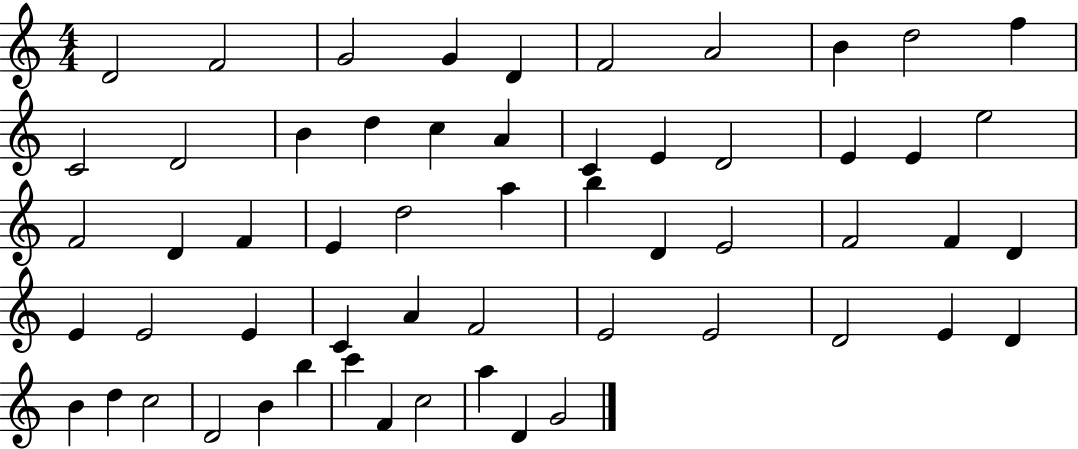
{
  \clef treble
  \numericTimeSignature
  \time 4/4
  \key c \major
  d'2 f'2 | g'2 g'4 d'4 | f'2 a'2 | b'4 d''2 f''4 | \break c'2 d'2 | b'4 d''4 c''4 a'4 | c'4 e'4 d'2 | e'4 e'4 e''2 | \break f'2 d'4 f'4 | e'4 d''2 a''4 | b''4 d'4 e'2 | f'2 f'4 d'4 | \break e'4 e'2 e'4 | c'4 a'4 f'2 | e'2 e'2 | d'2 e'4 d'4 | \break b'4 d''4 c''2 | d'2 b'4 b''4 | c'''4 f'4 c''2 | a''4 d'4 g'2 | \break \bar "|."
}